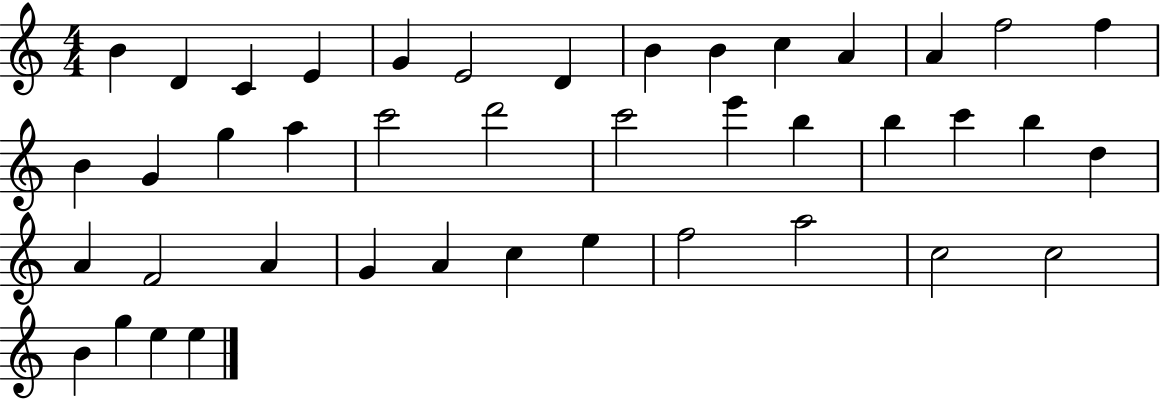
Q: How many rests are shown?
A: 0